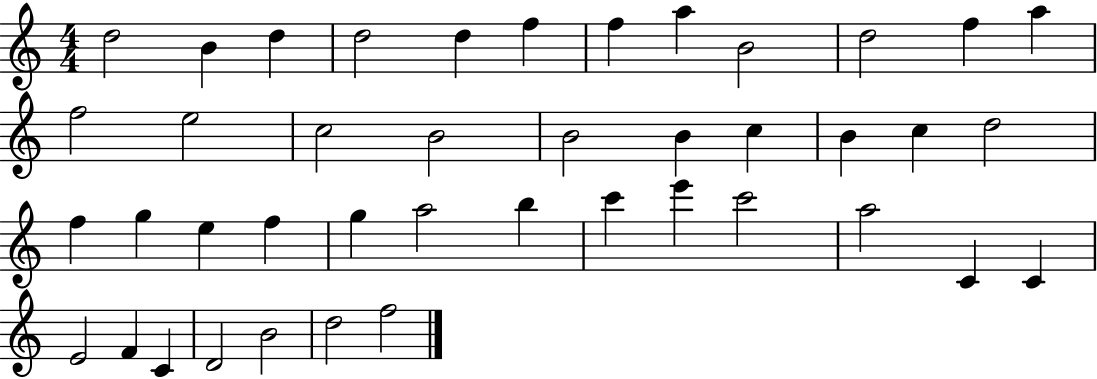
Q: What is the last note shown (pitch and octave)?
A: F5